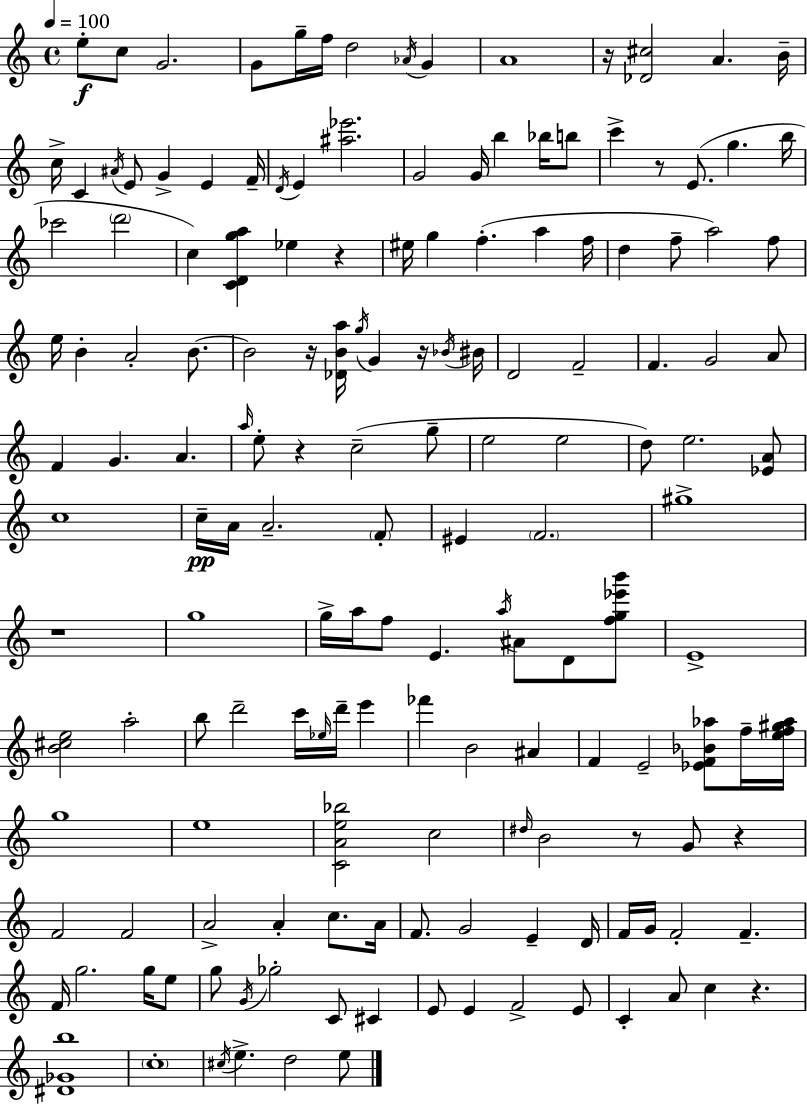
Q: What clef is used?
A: treble